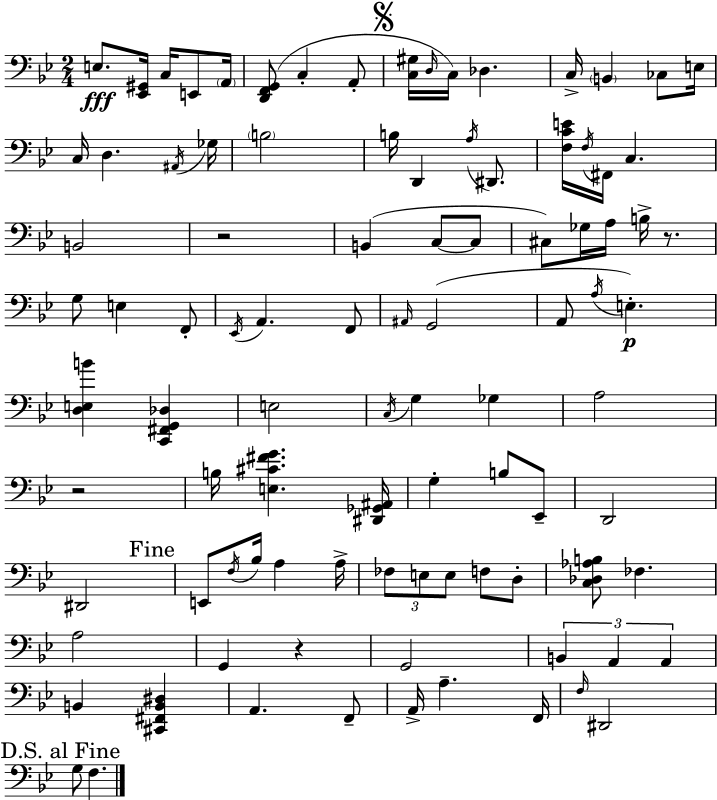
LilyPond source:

{
  \clef bass
  \numericTimeSignature
  \time 2/4
  \key bes \major
  e8.\fff <ees, gis,>16 c16 e,8 \parenthesize a,16 | <d, f, g,>8( c4-. a,8-. | \mark \markup { \musicglyph "scripts.segno" } <c gis>16 \grace { d16 }) c16 des4. | c16-> \parenthesize b,4 ces8 e16 | \break c16 d4. \acciaccatura { ais,16 } ges16 | \parenthesize b2 | b16 d,4 \acciaccatura { a16 } dis,8. | <f c' e'>16 \acciaccatura { f16 } fis,16 c4. | \break b,2 | r2 | b,4( c8~ c8 | cis8) ges16 a16 b16-> r8. | \break g8 e4 f,8-. | \acciaccatura { ees,16 } a,4. f,8 | \grace { ais,16 }( g,2 | a,8 \acciaccatura { a16 }\p) e4.-. | \break <d e b'>4 <c, fis, g, des>4 | e2 | \acciaccatura { c16 } g4 ges4 | a2 | \break r2 | b16 <e cis' fis' g'>4. <dis, ges, ais,>16 | g4-. b8 ees,8-- | d,2 | \break dis,2 | \once \override Score.RehearsalMark.break-visibility = #begin-of-line-invisible \once \override Score.RehearsalMark.self-alignment-X = #RIGHT \mark "Fine" e,8 \acciaccatura { f16 } bes16 a4 a16-> | \tuplet 3/2 { fes8 e8 e8 } f8 d8-. | <c des aes b>8 fes4. | \break a2 | g,4 r4 | g,2 | \tuplet 3/2 { b,4 a,4 a,4 } | \break b,4 <cis, fis, b, dis>4 | a,4. f,8-- | a,16-> a4.-- f,16 | \grace { f16 } dis,2 | \break g8 f4. | \once \override Score.RehearsalMark.break-visibility = #begin-of-line-invisible \once \override Score.RehearsalMark.self-alignment-X = #RIGHT \mark "D.S. al Fine" \bar "|."
}